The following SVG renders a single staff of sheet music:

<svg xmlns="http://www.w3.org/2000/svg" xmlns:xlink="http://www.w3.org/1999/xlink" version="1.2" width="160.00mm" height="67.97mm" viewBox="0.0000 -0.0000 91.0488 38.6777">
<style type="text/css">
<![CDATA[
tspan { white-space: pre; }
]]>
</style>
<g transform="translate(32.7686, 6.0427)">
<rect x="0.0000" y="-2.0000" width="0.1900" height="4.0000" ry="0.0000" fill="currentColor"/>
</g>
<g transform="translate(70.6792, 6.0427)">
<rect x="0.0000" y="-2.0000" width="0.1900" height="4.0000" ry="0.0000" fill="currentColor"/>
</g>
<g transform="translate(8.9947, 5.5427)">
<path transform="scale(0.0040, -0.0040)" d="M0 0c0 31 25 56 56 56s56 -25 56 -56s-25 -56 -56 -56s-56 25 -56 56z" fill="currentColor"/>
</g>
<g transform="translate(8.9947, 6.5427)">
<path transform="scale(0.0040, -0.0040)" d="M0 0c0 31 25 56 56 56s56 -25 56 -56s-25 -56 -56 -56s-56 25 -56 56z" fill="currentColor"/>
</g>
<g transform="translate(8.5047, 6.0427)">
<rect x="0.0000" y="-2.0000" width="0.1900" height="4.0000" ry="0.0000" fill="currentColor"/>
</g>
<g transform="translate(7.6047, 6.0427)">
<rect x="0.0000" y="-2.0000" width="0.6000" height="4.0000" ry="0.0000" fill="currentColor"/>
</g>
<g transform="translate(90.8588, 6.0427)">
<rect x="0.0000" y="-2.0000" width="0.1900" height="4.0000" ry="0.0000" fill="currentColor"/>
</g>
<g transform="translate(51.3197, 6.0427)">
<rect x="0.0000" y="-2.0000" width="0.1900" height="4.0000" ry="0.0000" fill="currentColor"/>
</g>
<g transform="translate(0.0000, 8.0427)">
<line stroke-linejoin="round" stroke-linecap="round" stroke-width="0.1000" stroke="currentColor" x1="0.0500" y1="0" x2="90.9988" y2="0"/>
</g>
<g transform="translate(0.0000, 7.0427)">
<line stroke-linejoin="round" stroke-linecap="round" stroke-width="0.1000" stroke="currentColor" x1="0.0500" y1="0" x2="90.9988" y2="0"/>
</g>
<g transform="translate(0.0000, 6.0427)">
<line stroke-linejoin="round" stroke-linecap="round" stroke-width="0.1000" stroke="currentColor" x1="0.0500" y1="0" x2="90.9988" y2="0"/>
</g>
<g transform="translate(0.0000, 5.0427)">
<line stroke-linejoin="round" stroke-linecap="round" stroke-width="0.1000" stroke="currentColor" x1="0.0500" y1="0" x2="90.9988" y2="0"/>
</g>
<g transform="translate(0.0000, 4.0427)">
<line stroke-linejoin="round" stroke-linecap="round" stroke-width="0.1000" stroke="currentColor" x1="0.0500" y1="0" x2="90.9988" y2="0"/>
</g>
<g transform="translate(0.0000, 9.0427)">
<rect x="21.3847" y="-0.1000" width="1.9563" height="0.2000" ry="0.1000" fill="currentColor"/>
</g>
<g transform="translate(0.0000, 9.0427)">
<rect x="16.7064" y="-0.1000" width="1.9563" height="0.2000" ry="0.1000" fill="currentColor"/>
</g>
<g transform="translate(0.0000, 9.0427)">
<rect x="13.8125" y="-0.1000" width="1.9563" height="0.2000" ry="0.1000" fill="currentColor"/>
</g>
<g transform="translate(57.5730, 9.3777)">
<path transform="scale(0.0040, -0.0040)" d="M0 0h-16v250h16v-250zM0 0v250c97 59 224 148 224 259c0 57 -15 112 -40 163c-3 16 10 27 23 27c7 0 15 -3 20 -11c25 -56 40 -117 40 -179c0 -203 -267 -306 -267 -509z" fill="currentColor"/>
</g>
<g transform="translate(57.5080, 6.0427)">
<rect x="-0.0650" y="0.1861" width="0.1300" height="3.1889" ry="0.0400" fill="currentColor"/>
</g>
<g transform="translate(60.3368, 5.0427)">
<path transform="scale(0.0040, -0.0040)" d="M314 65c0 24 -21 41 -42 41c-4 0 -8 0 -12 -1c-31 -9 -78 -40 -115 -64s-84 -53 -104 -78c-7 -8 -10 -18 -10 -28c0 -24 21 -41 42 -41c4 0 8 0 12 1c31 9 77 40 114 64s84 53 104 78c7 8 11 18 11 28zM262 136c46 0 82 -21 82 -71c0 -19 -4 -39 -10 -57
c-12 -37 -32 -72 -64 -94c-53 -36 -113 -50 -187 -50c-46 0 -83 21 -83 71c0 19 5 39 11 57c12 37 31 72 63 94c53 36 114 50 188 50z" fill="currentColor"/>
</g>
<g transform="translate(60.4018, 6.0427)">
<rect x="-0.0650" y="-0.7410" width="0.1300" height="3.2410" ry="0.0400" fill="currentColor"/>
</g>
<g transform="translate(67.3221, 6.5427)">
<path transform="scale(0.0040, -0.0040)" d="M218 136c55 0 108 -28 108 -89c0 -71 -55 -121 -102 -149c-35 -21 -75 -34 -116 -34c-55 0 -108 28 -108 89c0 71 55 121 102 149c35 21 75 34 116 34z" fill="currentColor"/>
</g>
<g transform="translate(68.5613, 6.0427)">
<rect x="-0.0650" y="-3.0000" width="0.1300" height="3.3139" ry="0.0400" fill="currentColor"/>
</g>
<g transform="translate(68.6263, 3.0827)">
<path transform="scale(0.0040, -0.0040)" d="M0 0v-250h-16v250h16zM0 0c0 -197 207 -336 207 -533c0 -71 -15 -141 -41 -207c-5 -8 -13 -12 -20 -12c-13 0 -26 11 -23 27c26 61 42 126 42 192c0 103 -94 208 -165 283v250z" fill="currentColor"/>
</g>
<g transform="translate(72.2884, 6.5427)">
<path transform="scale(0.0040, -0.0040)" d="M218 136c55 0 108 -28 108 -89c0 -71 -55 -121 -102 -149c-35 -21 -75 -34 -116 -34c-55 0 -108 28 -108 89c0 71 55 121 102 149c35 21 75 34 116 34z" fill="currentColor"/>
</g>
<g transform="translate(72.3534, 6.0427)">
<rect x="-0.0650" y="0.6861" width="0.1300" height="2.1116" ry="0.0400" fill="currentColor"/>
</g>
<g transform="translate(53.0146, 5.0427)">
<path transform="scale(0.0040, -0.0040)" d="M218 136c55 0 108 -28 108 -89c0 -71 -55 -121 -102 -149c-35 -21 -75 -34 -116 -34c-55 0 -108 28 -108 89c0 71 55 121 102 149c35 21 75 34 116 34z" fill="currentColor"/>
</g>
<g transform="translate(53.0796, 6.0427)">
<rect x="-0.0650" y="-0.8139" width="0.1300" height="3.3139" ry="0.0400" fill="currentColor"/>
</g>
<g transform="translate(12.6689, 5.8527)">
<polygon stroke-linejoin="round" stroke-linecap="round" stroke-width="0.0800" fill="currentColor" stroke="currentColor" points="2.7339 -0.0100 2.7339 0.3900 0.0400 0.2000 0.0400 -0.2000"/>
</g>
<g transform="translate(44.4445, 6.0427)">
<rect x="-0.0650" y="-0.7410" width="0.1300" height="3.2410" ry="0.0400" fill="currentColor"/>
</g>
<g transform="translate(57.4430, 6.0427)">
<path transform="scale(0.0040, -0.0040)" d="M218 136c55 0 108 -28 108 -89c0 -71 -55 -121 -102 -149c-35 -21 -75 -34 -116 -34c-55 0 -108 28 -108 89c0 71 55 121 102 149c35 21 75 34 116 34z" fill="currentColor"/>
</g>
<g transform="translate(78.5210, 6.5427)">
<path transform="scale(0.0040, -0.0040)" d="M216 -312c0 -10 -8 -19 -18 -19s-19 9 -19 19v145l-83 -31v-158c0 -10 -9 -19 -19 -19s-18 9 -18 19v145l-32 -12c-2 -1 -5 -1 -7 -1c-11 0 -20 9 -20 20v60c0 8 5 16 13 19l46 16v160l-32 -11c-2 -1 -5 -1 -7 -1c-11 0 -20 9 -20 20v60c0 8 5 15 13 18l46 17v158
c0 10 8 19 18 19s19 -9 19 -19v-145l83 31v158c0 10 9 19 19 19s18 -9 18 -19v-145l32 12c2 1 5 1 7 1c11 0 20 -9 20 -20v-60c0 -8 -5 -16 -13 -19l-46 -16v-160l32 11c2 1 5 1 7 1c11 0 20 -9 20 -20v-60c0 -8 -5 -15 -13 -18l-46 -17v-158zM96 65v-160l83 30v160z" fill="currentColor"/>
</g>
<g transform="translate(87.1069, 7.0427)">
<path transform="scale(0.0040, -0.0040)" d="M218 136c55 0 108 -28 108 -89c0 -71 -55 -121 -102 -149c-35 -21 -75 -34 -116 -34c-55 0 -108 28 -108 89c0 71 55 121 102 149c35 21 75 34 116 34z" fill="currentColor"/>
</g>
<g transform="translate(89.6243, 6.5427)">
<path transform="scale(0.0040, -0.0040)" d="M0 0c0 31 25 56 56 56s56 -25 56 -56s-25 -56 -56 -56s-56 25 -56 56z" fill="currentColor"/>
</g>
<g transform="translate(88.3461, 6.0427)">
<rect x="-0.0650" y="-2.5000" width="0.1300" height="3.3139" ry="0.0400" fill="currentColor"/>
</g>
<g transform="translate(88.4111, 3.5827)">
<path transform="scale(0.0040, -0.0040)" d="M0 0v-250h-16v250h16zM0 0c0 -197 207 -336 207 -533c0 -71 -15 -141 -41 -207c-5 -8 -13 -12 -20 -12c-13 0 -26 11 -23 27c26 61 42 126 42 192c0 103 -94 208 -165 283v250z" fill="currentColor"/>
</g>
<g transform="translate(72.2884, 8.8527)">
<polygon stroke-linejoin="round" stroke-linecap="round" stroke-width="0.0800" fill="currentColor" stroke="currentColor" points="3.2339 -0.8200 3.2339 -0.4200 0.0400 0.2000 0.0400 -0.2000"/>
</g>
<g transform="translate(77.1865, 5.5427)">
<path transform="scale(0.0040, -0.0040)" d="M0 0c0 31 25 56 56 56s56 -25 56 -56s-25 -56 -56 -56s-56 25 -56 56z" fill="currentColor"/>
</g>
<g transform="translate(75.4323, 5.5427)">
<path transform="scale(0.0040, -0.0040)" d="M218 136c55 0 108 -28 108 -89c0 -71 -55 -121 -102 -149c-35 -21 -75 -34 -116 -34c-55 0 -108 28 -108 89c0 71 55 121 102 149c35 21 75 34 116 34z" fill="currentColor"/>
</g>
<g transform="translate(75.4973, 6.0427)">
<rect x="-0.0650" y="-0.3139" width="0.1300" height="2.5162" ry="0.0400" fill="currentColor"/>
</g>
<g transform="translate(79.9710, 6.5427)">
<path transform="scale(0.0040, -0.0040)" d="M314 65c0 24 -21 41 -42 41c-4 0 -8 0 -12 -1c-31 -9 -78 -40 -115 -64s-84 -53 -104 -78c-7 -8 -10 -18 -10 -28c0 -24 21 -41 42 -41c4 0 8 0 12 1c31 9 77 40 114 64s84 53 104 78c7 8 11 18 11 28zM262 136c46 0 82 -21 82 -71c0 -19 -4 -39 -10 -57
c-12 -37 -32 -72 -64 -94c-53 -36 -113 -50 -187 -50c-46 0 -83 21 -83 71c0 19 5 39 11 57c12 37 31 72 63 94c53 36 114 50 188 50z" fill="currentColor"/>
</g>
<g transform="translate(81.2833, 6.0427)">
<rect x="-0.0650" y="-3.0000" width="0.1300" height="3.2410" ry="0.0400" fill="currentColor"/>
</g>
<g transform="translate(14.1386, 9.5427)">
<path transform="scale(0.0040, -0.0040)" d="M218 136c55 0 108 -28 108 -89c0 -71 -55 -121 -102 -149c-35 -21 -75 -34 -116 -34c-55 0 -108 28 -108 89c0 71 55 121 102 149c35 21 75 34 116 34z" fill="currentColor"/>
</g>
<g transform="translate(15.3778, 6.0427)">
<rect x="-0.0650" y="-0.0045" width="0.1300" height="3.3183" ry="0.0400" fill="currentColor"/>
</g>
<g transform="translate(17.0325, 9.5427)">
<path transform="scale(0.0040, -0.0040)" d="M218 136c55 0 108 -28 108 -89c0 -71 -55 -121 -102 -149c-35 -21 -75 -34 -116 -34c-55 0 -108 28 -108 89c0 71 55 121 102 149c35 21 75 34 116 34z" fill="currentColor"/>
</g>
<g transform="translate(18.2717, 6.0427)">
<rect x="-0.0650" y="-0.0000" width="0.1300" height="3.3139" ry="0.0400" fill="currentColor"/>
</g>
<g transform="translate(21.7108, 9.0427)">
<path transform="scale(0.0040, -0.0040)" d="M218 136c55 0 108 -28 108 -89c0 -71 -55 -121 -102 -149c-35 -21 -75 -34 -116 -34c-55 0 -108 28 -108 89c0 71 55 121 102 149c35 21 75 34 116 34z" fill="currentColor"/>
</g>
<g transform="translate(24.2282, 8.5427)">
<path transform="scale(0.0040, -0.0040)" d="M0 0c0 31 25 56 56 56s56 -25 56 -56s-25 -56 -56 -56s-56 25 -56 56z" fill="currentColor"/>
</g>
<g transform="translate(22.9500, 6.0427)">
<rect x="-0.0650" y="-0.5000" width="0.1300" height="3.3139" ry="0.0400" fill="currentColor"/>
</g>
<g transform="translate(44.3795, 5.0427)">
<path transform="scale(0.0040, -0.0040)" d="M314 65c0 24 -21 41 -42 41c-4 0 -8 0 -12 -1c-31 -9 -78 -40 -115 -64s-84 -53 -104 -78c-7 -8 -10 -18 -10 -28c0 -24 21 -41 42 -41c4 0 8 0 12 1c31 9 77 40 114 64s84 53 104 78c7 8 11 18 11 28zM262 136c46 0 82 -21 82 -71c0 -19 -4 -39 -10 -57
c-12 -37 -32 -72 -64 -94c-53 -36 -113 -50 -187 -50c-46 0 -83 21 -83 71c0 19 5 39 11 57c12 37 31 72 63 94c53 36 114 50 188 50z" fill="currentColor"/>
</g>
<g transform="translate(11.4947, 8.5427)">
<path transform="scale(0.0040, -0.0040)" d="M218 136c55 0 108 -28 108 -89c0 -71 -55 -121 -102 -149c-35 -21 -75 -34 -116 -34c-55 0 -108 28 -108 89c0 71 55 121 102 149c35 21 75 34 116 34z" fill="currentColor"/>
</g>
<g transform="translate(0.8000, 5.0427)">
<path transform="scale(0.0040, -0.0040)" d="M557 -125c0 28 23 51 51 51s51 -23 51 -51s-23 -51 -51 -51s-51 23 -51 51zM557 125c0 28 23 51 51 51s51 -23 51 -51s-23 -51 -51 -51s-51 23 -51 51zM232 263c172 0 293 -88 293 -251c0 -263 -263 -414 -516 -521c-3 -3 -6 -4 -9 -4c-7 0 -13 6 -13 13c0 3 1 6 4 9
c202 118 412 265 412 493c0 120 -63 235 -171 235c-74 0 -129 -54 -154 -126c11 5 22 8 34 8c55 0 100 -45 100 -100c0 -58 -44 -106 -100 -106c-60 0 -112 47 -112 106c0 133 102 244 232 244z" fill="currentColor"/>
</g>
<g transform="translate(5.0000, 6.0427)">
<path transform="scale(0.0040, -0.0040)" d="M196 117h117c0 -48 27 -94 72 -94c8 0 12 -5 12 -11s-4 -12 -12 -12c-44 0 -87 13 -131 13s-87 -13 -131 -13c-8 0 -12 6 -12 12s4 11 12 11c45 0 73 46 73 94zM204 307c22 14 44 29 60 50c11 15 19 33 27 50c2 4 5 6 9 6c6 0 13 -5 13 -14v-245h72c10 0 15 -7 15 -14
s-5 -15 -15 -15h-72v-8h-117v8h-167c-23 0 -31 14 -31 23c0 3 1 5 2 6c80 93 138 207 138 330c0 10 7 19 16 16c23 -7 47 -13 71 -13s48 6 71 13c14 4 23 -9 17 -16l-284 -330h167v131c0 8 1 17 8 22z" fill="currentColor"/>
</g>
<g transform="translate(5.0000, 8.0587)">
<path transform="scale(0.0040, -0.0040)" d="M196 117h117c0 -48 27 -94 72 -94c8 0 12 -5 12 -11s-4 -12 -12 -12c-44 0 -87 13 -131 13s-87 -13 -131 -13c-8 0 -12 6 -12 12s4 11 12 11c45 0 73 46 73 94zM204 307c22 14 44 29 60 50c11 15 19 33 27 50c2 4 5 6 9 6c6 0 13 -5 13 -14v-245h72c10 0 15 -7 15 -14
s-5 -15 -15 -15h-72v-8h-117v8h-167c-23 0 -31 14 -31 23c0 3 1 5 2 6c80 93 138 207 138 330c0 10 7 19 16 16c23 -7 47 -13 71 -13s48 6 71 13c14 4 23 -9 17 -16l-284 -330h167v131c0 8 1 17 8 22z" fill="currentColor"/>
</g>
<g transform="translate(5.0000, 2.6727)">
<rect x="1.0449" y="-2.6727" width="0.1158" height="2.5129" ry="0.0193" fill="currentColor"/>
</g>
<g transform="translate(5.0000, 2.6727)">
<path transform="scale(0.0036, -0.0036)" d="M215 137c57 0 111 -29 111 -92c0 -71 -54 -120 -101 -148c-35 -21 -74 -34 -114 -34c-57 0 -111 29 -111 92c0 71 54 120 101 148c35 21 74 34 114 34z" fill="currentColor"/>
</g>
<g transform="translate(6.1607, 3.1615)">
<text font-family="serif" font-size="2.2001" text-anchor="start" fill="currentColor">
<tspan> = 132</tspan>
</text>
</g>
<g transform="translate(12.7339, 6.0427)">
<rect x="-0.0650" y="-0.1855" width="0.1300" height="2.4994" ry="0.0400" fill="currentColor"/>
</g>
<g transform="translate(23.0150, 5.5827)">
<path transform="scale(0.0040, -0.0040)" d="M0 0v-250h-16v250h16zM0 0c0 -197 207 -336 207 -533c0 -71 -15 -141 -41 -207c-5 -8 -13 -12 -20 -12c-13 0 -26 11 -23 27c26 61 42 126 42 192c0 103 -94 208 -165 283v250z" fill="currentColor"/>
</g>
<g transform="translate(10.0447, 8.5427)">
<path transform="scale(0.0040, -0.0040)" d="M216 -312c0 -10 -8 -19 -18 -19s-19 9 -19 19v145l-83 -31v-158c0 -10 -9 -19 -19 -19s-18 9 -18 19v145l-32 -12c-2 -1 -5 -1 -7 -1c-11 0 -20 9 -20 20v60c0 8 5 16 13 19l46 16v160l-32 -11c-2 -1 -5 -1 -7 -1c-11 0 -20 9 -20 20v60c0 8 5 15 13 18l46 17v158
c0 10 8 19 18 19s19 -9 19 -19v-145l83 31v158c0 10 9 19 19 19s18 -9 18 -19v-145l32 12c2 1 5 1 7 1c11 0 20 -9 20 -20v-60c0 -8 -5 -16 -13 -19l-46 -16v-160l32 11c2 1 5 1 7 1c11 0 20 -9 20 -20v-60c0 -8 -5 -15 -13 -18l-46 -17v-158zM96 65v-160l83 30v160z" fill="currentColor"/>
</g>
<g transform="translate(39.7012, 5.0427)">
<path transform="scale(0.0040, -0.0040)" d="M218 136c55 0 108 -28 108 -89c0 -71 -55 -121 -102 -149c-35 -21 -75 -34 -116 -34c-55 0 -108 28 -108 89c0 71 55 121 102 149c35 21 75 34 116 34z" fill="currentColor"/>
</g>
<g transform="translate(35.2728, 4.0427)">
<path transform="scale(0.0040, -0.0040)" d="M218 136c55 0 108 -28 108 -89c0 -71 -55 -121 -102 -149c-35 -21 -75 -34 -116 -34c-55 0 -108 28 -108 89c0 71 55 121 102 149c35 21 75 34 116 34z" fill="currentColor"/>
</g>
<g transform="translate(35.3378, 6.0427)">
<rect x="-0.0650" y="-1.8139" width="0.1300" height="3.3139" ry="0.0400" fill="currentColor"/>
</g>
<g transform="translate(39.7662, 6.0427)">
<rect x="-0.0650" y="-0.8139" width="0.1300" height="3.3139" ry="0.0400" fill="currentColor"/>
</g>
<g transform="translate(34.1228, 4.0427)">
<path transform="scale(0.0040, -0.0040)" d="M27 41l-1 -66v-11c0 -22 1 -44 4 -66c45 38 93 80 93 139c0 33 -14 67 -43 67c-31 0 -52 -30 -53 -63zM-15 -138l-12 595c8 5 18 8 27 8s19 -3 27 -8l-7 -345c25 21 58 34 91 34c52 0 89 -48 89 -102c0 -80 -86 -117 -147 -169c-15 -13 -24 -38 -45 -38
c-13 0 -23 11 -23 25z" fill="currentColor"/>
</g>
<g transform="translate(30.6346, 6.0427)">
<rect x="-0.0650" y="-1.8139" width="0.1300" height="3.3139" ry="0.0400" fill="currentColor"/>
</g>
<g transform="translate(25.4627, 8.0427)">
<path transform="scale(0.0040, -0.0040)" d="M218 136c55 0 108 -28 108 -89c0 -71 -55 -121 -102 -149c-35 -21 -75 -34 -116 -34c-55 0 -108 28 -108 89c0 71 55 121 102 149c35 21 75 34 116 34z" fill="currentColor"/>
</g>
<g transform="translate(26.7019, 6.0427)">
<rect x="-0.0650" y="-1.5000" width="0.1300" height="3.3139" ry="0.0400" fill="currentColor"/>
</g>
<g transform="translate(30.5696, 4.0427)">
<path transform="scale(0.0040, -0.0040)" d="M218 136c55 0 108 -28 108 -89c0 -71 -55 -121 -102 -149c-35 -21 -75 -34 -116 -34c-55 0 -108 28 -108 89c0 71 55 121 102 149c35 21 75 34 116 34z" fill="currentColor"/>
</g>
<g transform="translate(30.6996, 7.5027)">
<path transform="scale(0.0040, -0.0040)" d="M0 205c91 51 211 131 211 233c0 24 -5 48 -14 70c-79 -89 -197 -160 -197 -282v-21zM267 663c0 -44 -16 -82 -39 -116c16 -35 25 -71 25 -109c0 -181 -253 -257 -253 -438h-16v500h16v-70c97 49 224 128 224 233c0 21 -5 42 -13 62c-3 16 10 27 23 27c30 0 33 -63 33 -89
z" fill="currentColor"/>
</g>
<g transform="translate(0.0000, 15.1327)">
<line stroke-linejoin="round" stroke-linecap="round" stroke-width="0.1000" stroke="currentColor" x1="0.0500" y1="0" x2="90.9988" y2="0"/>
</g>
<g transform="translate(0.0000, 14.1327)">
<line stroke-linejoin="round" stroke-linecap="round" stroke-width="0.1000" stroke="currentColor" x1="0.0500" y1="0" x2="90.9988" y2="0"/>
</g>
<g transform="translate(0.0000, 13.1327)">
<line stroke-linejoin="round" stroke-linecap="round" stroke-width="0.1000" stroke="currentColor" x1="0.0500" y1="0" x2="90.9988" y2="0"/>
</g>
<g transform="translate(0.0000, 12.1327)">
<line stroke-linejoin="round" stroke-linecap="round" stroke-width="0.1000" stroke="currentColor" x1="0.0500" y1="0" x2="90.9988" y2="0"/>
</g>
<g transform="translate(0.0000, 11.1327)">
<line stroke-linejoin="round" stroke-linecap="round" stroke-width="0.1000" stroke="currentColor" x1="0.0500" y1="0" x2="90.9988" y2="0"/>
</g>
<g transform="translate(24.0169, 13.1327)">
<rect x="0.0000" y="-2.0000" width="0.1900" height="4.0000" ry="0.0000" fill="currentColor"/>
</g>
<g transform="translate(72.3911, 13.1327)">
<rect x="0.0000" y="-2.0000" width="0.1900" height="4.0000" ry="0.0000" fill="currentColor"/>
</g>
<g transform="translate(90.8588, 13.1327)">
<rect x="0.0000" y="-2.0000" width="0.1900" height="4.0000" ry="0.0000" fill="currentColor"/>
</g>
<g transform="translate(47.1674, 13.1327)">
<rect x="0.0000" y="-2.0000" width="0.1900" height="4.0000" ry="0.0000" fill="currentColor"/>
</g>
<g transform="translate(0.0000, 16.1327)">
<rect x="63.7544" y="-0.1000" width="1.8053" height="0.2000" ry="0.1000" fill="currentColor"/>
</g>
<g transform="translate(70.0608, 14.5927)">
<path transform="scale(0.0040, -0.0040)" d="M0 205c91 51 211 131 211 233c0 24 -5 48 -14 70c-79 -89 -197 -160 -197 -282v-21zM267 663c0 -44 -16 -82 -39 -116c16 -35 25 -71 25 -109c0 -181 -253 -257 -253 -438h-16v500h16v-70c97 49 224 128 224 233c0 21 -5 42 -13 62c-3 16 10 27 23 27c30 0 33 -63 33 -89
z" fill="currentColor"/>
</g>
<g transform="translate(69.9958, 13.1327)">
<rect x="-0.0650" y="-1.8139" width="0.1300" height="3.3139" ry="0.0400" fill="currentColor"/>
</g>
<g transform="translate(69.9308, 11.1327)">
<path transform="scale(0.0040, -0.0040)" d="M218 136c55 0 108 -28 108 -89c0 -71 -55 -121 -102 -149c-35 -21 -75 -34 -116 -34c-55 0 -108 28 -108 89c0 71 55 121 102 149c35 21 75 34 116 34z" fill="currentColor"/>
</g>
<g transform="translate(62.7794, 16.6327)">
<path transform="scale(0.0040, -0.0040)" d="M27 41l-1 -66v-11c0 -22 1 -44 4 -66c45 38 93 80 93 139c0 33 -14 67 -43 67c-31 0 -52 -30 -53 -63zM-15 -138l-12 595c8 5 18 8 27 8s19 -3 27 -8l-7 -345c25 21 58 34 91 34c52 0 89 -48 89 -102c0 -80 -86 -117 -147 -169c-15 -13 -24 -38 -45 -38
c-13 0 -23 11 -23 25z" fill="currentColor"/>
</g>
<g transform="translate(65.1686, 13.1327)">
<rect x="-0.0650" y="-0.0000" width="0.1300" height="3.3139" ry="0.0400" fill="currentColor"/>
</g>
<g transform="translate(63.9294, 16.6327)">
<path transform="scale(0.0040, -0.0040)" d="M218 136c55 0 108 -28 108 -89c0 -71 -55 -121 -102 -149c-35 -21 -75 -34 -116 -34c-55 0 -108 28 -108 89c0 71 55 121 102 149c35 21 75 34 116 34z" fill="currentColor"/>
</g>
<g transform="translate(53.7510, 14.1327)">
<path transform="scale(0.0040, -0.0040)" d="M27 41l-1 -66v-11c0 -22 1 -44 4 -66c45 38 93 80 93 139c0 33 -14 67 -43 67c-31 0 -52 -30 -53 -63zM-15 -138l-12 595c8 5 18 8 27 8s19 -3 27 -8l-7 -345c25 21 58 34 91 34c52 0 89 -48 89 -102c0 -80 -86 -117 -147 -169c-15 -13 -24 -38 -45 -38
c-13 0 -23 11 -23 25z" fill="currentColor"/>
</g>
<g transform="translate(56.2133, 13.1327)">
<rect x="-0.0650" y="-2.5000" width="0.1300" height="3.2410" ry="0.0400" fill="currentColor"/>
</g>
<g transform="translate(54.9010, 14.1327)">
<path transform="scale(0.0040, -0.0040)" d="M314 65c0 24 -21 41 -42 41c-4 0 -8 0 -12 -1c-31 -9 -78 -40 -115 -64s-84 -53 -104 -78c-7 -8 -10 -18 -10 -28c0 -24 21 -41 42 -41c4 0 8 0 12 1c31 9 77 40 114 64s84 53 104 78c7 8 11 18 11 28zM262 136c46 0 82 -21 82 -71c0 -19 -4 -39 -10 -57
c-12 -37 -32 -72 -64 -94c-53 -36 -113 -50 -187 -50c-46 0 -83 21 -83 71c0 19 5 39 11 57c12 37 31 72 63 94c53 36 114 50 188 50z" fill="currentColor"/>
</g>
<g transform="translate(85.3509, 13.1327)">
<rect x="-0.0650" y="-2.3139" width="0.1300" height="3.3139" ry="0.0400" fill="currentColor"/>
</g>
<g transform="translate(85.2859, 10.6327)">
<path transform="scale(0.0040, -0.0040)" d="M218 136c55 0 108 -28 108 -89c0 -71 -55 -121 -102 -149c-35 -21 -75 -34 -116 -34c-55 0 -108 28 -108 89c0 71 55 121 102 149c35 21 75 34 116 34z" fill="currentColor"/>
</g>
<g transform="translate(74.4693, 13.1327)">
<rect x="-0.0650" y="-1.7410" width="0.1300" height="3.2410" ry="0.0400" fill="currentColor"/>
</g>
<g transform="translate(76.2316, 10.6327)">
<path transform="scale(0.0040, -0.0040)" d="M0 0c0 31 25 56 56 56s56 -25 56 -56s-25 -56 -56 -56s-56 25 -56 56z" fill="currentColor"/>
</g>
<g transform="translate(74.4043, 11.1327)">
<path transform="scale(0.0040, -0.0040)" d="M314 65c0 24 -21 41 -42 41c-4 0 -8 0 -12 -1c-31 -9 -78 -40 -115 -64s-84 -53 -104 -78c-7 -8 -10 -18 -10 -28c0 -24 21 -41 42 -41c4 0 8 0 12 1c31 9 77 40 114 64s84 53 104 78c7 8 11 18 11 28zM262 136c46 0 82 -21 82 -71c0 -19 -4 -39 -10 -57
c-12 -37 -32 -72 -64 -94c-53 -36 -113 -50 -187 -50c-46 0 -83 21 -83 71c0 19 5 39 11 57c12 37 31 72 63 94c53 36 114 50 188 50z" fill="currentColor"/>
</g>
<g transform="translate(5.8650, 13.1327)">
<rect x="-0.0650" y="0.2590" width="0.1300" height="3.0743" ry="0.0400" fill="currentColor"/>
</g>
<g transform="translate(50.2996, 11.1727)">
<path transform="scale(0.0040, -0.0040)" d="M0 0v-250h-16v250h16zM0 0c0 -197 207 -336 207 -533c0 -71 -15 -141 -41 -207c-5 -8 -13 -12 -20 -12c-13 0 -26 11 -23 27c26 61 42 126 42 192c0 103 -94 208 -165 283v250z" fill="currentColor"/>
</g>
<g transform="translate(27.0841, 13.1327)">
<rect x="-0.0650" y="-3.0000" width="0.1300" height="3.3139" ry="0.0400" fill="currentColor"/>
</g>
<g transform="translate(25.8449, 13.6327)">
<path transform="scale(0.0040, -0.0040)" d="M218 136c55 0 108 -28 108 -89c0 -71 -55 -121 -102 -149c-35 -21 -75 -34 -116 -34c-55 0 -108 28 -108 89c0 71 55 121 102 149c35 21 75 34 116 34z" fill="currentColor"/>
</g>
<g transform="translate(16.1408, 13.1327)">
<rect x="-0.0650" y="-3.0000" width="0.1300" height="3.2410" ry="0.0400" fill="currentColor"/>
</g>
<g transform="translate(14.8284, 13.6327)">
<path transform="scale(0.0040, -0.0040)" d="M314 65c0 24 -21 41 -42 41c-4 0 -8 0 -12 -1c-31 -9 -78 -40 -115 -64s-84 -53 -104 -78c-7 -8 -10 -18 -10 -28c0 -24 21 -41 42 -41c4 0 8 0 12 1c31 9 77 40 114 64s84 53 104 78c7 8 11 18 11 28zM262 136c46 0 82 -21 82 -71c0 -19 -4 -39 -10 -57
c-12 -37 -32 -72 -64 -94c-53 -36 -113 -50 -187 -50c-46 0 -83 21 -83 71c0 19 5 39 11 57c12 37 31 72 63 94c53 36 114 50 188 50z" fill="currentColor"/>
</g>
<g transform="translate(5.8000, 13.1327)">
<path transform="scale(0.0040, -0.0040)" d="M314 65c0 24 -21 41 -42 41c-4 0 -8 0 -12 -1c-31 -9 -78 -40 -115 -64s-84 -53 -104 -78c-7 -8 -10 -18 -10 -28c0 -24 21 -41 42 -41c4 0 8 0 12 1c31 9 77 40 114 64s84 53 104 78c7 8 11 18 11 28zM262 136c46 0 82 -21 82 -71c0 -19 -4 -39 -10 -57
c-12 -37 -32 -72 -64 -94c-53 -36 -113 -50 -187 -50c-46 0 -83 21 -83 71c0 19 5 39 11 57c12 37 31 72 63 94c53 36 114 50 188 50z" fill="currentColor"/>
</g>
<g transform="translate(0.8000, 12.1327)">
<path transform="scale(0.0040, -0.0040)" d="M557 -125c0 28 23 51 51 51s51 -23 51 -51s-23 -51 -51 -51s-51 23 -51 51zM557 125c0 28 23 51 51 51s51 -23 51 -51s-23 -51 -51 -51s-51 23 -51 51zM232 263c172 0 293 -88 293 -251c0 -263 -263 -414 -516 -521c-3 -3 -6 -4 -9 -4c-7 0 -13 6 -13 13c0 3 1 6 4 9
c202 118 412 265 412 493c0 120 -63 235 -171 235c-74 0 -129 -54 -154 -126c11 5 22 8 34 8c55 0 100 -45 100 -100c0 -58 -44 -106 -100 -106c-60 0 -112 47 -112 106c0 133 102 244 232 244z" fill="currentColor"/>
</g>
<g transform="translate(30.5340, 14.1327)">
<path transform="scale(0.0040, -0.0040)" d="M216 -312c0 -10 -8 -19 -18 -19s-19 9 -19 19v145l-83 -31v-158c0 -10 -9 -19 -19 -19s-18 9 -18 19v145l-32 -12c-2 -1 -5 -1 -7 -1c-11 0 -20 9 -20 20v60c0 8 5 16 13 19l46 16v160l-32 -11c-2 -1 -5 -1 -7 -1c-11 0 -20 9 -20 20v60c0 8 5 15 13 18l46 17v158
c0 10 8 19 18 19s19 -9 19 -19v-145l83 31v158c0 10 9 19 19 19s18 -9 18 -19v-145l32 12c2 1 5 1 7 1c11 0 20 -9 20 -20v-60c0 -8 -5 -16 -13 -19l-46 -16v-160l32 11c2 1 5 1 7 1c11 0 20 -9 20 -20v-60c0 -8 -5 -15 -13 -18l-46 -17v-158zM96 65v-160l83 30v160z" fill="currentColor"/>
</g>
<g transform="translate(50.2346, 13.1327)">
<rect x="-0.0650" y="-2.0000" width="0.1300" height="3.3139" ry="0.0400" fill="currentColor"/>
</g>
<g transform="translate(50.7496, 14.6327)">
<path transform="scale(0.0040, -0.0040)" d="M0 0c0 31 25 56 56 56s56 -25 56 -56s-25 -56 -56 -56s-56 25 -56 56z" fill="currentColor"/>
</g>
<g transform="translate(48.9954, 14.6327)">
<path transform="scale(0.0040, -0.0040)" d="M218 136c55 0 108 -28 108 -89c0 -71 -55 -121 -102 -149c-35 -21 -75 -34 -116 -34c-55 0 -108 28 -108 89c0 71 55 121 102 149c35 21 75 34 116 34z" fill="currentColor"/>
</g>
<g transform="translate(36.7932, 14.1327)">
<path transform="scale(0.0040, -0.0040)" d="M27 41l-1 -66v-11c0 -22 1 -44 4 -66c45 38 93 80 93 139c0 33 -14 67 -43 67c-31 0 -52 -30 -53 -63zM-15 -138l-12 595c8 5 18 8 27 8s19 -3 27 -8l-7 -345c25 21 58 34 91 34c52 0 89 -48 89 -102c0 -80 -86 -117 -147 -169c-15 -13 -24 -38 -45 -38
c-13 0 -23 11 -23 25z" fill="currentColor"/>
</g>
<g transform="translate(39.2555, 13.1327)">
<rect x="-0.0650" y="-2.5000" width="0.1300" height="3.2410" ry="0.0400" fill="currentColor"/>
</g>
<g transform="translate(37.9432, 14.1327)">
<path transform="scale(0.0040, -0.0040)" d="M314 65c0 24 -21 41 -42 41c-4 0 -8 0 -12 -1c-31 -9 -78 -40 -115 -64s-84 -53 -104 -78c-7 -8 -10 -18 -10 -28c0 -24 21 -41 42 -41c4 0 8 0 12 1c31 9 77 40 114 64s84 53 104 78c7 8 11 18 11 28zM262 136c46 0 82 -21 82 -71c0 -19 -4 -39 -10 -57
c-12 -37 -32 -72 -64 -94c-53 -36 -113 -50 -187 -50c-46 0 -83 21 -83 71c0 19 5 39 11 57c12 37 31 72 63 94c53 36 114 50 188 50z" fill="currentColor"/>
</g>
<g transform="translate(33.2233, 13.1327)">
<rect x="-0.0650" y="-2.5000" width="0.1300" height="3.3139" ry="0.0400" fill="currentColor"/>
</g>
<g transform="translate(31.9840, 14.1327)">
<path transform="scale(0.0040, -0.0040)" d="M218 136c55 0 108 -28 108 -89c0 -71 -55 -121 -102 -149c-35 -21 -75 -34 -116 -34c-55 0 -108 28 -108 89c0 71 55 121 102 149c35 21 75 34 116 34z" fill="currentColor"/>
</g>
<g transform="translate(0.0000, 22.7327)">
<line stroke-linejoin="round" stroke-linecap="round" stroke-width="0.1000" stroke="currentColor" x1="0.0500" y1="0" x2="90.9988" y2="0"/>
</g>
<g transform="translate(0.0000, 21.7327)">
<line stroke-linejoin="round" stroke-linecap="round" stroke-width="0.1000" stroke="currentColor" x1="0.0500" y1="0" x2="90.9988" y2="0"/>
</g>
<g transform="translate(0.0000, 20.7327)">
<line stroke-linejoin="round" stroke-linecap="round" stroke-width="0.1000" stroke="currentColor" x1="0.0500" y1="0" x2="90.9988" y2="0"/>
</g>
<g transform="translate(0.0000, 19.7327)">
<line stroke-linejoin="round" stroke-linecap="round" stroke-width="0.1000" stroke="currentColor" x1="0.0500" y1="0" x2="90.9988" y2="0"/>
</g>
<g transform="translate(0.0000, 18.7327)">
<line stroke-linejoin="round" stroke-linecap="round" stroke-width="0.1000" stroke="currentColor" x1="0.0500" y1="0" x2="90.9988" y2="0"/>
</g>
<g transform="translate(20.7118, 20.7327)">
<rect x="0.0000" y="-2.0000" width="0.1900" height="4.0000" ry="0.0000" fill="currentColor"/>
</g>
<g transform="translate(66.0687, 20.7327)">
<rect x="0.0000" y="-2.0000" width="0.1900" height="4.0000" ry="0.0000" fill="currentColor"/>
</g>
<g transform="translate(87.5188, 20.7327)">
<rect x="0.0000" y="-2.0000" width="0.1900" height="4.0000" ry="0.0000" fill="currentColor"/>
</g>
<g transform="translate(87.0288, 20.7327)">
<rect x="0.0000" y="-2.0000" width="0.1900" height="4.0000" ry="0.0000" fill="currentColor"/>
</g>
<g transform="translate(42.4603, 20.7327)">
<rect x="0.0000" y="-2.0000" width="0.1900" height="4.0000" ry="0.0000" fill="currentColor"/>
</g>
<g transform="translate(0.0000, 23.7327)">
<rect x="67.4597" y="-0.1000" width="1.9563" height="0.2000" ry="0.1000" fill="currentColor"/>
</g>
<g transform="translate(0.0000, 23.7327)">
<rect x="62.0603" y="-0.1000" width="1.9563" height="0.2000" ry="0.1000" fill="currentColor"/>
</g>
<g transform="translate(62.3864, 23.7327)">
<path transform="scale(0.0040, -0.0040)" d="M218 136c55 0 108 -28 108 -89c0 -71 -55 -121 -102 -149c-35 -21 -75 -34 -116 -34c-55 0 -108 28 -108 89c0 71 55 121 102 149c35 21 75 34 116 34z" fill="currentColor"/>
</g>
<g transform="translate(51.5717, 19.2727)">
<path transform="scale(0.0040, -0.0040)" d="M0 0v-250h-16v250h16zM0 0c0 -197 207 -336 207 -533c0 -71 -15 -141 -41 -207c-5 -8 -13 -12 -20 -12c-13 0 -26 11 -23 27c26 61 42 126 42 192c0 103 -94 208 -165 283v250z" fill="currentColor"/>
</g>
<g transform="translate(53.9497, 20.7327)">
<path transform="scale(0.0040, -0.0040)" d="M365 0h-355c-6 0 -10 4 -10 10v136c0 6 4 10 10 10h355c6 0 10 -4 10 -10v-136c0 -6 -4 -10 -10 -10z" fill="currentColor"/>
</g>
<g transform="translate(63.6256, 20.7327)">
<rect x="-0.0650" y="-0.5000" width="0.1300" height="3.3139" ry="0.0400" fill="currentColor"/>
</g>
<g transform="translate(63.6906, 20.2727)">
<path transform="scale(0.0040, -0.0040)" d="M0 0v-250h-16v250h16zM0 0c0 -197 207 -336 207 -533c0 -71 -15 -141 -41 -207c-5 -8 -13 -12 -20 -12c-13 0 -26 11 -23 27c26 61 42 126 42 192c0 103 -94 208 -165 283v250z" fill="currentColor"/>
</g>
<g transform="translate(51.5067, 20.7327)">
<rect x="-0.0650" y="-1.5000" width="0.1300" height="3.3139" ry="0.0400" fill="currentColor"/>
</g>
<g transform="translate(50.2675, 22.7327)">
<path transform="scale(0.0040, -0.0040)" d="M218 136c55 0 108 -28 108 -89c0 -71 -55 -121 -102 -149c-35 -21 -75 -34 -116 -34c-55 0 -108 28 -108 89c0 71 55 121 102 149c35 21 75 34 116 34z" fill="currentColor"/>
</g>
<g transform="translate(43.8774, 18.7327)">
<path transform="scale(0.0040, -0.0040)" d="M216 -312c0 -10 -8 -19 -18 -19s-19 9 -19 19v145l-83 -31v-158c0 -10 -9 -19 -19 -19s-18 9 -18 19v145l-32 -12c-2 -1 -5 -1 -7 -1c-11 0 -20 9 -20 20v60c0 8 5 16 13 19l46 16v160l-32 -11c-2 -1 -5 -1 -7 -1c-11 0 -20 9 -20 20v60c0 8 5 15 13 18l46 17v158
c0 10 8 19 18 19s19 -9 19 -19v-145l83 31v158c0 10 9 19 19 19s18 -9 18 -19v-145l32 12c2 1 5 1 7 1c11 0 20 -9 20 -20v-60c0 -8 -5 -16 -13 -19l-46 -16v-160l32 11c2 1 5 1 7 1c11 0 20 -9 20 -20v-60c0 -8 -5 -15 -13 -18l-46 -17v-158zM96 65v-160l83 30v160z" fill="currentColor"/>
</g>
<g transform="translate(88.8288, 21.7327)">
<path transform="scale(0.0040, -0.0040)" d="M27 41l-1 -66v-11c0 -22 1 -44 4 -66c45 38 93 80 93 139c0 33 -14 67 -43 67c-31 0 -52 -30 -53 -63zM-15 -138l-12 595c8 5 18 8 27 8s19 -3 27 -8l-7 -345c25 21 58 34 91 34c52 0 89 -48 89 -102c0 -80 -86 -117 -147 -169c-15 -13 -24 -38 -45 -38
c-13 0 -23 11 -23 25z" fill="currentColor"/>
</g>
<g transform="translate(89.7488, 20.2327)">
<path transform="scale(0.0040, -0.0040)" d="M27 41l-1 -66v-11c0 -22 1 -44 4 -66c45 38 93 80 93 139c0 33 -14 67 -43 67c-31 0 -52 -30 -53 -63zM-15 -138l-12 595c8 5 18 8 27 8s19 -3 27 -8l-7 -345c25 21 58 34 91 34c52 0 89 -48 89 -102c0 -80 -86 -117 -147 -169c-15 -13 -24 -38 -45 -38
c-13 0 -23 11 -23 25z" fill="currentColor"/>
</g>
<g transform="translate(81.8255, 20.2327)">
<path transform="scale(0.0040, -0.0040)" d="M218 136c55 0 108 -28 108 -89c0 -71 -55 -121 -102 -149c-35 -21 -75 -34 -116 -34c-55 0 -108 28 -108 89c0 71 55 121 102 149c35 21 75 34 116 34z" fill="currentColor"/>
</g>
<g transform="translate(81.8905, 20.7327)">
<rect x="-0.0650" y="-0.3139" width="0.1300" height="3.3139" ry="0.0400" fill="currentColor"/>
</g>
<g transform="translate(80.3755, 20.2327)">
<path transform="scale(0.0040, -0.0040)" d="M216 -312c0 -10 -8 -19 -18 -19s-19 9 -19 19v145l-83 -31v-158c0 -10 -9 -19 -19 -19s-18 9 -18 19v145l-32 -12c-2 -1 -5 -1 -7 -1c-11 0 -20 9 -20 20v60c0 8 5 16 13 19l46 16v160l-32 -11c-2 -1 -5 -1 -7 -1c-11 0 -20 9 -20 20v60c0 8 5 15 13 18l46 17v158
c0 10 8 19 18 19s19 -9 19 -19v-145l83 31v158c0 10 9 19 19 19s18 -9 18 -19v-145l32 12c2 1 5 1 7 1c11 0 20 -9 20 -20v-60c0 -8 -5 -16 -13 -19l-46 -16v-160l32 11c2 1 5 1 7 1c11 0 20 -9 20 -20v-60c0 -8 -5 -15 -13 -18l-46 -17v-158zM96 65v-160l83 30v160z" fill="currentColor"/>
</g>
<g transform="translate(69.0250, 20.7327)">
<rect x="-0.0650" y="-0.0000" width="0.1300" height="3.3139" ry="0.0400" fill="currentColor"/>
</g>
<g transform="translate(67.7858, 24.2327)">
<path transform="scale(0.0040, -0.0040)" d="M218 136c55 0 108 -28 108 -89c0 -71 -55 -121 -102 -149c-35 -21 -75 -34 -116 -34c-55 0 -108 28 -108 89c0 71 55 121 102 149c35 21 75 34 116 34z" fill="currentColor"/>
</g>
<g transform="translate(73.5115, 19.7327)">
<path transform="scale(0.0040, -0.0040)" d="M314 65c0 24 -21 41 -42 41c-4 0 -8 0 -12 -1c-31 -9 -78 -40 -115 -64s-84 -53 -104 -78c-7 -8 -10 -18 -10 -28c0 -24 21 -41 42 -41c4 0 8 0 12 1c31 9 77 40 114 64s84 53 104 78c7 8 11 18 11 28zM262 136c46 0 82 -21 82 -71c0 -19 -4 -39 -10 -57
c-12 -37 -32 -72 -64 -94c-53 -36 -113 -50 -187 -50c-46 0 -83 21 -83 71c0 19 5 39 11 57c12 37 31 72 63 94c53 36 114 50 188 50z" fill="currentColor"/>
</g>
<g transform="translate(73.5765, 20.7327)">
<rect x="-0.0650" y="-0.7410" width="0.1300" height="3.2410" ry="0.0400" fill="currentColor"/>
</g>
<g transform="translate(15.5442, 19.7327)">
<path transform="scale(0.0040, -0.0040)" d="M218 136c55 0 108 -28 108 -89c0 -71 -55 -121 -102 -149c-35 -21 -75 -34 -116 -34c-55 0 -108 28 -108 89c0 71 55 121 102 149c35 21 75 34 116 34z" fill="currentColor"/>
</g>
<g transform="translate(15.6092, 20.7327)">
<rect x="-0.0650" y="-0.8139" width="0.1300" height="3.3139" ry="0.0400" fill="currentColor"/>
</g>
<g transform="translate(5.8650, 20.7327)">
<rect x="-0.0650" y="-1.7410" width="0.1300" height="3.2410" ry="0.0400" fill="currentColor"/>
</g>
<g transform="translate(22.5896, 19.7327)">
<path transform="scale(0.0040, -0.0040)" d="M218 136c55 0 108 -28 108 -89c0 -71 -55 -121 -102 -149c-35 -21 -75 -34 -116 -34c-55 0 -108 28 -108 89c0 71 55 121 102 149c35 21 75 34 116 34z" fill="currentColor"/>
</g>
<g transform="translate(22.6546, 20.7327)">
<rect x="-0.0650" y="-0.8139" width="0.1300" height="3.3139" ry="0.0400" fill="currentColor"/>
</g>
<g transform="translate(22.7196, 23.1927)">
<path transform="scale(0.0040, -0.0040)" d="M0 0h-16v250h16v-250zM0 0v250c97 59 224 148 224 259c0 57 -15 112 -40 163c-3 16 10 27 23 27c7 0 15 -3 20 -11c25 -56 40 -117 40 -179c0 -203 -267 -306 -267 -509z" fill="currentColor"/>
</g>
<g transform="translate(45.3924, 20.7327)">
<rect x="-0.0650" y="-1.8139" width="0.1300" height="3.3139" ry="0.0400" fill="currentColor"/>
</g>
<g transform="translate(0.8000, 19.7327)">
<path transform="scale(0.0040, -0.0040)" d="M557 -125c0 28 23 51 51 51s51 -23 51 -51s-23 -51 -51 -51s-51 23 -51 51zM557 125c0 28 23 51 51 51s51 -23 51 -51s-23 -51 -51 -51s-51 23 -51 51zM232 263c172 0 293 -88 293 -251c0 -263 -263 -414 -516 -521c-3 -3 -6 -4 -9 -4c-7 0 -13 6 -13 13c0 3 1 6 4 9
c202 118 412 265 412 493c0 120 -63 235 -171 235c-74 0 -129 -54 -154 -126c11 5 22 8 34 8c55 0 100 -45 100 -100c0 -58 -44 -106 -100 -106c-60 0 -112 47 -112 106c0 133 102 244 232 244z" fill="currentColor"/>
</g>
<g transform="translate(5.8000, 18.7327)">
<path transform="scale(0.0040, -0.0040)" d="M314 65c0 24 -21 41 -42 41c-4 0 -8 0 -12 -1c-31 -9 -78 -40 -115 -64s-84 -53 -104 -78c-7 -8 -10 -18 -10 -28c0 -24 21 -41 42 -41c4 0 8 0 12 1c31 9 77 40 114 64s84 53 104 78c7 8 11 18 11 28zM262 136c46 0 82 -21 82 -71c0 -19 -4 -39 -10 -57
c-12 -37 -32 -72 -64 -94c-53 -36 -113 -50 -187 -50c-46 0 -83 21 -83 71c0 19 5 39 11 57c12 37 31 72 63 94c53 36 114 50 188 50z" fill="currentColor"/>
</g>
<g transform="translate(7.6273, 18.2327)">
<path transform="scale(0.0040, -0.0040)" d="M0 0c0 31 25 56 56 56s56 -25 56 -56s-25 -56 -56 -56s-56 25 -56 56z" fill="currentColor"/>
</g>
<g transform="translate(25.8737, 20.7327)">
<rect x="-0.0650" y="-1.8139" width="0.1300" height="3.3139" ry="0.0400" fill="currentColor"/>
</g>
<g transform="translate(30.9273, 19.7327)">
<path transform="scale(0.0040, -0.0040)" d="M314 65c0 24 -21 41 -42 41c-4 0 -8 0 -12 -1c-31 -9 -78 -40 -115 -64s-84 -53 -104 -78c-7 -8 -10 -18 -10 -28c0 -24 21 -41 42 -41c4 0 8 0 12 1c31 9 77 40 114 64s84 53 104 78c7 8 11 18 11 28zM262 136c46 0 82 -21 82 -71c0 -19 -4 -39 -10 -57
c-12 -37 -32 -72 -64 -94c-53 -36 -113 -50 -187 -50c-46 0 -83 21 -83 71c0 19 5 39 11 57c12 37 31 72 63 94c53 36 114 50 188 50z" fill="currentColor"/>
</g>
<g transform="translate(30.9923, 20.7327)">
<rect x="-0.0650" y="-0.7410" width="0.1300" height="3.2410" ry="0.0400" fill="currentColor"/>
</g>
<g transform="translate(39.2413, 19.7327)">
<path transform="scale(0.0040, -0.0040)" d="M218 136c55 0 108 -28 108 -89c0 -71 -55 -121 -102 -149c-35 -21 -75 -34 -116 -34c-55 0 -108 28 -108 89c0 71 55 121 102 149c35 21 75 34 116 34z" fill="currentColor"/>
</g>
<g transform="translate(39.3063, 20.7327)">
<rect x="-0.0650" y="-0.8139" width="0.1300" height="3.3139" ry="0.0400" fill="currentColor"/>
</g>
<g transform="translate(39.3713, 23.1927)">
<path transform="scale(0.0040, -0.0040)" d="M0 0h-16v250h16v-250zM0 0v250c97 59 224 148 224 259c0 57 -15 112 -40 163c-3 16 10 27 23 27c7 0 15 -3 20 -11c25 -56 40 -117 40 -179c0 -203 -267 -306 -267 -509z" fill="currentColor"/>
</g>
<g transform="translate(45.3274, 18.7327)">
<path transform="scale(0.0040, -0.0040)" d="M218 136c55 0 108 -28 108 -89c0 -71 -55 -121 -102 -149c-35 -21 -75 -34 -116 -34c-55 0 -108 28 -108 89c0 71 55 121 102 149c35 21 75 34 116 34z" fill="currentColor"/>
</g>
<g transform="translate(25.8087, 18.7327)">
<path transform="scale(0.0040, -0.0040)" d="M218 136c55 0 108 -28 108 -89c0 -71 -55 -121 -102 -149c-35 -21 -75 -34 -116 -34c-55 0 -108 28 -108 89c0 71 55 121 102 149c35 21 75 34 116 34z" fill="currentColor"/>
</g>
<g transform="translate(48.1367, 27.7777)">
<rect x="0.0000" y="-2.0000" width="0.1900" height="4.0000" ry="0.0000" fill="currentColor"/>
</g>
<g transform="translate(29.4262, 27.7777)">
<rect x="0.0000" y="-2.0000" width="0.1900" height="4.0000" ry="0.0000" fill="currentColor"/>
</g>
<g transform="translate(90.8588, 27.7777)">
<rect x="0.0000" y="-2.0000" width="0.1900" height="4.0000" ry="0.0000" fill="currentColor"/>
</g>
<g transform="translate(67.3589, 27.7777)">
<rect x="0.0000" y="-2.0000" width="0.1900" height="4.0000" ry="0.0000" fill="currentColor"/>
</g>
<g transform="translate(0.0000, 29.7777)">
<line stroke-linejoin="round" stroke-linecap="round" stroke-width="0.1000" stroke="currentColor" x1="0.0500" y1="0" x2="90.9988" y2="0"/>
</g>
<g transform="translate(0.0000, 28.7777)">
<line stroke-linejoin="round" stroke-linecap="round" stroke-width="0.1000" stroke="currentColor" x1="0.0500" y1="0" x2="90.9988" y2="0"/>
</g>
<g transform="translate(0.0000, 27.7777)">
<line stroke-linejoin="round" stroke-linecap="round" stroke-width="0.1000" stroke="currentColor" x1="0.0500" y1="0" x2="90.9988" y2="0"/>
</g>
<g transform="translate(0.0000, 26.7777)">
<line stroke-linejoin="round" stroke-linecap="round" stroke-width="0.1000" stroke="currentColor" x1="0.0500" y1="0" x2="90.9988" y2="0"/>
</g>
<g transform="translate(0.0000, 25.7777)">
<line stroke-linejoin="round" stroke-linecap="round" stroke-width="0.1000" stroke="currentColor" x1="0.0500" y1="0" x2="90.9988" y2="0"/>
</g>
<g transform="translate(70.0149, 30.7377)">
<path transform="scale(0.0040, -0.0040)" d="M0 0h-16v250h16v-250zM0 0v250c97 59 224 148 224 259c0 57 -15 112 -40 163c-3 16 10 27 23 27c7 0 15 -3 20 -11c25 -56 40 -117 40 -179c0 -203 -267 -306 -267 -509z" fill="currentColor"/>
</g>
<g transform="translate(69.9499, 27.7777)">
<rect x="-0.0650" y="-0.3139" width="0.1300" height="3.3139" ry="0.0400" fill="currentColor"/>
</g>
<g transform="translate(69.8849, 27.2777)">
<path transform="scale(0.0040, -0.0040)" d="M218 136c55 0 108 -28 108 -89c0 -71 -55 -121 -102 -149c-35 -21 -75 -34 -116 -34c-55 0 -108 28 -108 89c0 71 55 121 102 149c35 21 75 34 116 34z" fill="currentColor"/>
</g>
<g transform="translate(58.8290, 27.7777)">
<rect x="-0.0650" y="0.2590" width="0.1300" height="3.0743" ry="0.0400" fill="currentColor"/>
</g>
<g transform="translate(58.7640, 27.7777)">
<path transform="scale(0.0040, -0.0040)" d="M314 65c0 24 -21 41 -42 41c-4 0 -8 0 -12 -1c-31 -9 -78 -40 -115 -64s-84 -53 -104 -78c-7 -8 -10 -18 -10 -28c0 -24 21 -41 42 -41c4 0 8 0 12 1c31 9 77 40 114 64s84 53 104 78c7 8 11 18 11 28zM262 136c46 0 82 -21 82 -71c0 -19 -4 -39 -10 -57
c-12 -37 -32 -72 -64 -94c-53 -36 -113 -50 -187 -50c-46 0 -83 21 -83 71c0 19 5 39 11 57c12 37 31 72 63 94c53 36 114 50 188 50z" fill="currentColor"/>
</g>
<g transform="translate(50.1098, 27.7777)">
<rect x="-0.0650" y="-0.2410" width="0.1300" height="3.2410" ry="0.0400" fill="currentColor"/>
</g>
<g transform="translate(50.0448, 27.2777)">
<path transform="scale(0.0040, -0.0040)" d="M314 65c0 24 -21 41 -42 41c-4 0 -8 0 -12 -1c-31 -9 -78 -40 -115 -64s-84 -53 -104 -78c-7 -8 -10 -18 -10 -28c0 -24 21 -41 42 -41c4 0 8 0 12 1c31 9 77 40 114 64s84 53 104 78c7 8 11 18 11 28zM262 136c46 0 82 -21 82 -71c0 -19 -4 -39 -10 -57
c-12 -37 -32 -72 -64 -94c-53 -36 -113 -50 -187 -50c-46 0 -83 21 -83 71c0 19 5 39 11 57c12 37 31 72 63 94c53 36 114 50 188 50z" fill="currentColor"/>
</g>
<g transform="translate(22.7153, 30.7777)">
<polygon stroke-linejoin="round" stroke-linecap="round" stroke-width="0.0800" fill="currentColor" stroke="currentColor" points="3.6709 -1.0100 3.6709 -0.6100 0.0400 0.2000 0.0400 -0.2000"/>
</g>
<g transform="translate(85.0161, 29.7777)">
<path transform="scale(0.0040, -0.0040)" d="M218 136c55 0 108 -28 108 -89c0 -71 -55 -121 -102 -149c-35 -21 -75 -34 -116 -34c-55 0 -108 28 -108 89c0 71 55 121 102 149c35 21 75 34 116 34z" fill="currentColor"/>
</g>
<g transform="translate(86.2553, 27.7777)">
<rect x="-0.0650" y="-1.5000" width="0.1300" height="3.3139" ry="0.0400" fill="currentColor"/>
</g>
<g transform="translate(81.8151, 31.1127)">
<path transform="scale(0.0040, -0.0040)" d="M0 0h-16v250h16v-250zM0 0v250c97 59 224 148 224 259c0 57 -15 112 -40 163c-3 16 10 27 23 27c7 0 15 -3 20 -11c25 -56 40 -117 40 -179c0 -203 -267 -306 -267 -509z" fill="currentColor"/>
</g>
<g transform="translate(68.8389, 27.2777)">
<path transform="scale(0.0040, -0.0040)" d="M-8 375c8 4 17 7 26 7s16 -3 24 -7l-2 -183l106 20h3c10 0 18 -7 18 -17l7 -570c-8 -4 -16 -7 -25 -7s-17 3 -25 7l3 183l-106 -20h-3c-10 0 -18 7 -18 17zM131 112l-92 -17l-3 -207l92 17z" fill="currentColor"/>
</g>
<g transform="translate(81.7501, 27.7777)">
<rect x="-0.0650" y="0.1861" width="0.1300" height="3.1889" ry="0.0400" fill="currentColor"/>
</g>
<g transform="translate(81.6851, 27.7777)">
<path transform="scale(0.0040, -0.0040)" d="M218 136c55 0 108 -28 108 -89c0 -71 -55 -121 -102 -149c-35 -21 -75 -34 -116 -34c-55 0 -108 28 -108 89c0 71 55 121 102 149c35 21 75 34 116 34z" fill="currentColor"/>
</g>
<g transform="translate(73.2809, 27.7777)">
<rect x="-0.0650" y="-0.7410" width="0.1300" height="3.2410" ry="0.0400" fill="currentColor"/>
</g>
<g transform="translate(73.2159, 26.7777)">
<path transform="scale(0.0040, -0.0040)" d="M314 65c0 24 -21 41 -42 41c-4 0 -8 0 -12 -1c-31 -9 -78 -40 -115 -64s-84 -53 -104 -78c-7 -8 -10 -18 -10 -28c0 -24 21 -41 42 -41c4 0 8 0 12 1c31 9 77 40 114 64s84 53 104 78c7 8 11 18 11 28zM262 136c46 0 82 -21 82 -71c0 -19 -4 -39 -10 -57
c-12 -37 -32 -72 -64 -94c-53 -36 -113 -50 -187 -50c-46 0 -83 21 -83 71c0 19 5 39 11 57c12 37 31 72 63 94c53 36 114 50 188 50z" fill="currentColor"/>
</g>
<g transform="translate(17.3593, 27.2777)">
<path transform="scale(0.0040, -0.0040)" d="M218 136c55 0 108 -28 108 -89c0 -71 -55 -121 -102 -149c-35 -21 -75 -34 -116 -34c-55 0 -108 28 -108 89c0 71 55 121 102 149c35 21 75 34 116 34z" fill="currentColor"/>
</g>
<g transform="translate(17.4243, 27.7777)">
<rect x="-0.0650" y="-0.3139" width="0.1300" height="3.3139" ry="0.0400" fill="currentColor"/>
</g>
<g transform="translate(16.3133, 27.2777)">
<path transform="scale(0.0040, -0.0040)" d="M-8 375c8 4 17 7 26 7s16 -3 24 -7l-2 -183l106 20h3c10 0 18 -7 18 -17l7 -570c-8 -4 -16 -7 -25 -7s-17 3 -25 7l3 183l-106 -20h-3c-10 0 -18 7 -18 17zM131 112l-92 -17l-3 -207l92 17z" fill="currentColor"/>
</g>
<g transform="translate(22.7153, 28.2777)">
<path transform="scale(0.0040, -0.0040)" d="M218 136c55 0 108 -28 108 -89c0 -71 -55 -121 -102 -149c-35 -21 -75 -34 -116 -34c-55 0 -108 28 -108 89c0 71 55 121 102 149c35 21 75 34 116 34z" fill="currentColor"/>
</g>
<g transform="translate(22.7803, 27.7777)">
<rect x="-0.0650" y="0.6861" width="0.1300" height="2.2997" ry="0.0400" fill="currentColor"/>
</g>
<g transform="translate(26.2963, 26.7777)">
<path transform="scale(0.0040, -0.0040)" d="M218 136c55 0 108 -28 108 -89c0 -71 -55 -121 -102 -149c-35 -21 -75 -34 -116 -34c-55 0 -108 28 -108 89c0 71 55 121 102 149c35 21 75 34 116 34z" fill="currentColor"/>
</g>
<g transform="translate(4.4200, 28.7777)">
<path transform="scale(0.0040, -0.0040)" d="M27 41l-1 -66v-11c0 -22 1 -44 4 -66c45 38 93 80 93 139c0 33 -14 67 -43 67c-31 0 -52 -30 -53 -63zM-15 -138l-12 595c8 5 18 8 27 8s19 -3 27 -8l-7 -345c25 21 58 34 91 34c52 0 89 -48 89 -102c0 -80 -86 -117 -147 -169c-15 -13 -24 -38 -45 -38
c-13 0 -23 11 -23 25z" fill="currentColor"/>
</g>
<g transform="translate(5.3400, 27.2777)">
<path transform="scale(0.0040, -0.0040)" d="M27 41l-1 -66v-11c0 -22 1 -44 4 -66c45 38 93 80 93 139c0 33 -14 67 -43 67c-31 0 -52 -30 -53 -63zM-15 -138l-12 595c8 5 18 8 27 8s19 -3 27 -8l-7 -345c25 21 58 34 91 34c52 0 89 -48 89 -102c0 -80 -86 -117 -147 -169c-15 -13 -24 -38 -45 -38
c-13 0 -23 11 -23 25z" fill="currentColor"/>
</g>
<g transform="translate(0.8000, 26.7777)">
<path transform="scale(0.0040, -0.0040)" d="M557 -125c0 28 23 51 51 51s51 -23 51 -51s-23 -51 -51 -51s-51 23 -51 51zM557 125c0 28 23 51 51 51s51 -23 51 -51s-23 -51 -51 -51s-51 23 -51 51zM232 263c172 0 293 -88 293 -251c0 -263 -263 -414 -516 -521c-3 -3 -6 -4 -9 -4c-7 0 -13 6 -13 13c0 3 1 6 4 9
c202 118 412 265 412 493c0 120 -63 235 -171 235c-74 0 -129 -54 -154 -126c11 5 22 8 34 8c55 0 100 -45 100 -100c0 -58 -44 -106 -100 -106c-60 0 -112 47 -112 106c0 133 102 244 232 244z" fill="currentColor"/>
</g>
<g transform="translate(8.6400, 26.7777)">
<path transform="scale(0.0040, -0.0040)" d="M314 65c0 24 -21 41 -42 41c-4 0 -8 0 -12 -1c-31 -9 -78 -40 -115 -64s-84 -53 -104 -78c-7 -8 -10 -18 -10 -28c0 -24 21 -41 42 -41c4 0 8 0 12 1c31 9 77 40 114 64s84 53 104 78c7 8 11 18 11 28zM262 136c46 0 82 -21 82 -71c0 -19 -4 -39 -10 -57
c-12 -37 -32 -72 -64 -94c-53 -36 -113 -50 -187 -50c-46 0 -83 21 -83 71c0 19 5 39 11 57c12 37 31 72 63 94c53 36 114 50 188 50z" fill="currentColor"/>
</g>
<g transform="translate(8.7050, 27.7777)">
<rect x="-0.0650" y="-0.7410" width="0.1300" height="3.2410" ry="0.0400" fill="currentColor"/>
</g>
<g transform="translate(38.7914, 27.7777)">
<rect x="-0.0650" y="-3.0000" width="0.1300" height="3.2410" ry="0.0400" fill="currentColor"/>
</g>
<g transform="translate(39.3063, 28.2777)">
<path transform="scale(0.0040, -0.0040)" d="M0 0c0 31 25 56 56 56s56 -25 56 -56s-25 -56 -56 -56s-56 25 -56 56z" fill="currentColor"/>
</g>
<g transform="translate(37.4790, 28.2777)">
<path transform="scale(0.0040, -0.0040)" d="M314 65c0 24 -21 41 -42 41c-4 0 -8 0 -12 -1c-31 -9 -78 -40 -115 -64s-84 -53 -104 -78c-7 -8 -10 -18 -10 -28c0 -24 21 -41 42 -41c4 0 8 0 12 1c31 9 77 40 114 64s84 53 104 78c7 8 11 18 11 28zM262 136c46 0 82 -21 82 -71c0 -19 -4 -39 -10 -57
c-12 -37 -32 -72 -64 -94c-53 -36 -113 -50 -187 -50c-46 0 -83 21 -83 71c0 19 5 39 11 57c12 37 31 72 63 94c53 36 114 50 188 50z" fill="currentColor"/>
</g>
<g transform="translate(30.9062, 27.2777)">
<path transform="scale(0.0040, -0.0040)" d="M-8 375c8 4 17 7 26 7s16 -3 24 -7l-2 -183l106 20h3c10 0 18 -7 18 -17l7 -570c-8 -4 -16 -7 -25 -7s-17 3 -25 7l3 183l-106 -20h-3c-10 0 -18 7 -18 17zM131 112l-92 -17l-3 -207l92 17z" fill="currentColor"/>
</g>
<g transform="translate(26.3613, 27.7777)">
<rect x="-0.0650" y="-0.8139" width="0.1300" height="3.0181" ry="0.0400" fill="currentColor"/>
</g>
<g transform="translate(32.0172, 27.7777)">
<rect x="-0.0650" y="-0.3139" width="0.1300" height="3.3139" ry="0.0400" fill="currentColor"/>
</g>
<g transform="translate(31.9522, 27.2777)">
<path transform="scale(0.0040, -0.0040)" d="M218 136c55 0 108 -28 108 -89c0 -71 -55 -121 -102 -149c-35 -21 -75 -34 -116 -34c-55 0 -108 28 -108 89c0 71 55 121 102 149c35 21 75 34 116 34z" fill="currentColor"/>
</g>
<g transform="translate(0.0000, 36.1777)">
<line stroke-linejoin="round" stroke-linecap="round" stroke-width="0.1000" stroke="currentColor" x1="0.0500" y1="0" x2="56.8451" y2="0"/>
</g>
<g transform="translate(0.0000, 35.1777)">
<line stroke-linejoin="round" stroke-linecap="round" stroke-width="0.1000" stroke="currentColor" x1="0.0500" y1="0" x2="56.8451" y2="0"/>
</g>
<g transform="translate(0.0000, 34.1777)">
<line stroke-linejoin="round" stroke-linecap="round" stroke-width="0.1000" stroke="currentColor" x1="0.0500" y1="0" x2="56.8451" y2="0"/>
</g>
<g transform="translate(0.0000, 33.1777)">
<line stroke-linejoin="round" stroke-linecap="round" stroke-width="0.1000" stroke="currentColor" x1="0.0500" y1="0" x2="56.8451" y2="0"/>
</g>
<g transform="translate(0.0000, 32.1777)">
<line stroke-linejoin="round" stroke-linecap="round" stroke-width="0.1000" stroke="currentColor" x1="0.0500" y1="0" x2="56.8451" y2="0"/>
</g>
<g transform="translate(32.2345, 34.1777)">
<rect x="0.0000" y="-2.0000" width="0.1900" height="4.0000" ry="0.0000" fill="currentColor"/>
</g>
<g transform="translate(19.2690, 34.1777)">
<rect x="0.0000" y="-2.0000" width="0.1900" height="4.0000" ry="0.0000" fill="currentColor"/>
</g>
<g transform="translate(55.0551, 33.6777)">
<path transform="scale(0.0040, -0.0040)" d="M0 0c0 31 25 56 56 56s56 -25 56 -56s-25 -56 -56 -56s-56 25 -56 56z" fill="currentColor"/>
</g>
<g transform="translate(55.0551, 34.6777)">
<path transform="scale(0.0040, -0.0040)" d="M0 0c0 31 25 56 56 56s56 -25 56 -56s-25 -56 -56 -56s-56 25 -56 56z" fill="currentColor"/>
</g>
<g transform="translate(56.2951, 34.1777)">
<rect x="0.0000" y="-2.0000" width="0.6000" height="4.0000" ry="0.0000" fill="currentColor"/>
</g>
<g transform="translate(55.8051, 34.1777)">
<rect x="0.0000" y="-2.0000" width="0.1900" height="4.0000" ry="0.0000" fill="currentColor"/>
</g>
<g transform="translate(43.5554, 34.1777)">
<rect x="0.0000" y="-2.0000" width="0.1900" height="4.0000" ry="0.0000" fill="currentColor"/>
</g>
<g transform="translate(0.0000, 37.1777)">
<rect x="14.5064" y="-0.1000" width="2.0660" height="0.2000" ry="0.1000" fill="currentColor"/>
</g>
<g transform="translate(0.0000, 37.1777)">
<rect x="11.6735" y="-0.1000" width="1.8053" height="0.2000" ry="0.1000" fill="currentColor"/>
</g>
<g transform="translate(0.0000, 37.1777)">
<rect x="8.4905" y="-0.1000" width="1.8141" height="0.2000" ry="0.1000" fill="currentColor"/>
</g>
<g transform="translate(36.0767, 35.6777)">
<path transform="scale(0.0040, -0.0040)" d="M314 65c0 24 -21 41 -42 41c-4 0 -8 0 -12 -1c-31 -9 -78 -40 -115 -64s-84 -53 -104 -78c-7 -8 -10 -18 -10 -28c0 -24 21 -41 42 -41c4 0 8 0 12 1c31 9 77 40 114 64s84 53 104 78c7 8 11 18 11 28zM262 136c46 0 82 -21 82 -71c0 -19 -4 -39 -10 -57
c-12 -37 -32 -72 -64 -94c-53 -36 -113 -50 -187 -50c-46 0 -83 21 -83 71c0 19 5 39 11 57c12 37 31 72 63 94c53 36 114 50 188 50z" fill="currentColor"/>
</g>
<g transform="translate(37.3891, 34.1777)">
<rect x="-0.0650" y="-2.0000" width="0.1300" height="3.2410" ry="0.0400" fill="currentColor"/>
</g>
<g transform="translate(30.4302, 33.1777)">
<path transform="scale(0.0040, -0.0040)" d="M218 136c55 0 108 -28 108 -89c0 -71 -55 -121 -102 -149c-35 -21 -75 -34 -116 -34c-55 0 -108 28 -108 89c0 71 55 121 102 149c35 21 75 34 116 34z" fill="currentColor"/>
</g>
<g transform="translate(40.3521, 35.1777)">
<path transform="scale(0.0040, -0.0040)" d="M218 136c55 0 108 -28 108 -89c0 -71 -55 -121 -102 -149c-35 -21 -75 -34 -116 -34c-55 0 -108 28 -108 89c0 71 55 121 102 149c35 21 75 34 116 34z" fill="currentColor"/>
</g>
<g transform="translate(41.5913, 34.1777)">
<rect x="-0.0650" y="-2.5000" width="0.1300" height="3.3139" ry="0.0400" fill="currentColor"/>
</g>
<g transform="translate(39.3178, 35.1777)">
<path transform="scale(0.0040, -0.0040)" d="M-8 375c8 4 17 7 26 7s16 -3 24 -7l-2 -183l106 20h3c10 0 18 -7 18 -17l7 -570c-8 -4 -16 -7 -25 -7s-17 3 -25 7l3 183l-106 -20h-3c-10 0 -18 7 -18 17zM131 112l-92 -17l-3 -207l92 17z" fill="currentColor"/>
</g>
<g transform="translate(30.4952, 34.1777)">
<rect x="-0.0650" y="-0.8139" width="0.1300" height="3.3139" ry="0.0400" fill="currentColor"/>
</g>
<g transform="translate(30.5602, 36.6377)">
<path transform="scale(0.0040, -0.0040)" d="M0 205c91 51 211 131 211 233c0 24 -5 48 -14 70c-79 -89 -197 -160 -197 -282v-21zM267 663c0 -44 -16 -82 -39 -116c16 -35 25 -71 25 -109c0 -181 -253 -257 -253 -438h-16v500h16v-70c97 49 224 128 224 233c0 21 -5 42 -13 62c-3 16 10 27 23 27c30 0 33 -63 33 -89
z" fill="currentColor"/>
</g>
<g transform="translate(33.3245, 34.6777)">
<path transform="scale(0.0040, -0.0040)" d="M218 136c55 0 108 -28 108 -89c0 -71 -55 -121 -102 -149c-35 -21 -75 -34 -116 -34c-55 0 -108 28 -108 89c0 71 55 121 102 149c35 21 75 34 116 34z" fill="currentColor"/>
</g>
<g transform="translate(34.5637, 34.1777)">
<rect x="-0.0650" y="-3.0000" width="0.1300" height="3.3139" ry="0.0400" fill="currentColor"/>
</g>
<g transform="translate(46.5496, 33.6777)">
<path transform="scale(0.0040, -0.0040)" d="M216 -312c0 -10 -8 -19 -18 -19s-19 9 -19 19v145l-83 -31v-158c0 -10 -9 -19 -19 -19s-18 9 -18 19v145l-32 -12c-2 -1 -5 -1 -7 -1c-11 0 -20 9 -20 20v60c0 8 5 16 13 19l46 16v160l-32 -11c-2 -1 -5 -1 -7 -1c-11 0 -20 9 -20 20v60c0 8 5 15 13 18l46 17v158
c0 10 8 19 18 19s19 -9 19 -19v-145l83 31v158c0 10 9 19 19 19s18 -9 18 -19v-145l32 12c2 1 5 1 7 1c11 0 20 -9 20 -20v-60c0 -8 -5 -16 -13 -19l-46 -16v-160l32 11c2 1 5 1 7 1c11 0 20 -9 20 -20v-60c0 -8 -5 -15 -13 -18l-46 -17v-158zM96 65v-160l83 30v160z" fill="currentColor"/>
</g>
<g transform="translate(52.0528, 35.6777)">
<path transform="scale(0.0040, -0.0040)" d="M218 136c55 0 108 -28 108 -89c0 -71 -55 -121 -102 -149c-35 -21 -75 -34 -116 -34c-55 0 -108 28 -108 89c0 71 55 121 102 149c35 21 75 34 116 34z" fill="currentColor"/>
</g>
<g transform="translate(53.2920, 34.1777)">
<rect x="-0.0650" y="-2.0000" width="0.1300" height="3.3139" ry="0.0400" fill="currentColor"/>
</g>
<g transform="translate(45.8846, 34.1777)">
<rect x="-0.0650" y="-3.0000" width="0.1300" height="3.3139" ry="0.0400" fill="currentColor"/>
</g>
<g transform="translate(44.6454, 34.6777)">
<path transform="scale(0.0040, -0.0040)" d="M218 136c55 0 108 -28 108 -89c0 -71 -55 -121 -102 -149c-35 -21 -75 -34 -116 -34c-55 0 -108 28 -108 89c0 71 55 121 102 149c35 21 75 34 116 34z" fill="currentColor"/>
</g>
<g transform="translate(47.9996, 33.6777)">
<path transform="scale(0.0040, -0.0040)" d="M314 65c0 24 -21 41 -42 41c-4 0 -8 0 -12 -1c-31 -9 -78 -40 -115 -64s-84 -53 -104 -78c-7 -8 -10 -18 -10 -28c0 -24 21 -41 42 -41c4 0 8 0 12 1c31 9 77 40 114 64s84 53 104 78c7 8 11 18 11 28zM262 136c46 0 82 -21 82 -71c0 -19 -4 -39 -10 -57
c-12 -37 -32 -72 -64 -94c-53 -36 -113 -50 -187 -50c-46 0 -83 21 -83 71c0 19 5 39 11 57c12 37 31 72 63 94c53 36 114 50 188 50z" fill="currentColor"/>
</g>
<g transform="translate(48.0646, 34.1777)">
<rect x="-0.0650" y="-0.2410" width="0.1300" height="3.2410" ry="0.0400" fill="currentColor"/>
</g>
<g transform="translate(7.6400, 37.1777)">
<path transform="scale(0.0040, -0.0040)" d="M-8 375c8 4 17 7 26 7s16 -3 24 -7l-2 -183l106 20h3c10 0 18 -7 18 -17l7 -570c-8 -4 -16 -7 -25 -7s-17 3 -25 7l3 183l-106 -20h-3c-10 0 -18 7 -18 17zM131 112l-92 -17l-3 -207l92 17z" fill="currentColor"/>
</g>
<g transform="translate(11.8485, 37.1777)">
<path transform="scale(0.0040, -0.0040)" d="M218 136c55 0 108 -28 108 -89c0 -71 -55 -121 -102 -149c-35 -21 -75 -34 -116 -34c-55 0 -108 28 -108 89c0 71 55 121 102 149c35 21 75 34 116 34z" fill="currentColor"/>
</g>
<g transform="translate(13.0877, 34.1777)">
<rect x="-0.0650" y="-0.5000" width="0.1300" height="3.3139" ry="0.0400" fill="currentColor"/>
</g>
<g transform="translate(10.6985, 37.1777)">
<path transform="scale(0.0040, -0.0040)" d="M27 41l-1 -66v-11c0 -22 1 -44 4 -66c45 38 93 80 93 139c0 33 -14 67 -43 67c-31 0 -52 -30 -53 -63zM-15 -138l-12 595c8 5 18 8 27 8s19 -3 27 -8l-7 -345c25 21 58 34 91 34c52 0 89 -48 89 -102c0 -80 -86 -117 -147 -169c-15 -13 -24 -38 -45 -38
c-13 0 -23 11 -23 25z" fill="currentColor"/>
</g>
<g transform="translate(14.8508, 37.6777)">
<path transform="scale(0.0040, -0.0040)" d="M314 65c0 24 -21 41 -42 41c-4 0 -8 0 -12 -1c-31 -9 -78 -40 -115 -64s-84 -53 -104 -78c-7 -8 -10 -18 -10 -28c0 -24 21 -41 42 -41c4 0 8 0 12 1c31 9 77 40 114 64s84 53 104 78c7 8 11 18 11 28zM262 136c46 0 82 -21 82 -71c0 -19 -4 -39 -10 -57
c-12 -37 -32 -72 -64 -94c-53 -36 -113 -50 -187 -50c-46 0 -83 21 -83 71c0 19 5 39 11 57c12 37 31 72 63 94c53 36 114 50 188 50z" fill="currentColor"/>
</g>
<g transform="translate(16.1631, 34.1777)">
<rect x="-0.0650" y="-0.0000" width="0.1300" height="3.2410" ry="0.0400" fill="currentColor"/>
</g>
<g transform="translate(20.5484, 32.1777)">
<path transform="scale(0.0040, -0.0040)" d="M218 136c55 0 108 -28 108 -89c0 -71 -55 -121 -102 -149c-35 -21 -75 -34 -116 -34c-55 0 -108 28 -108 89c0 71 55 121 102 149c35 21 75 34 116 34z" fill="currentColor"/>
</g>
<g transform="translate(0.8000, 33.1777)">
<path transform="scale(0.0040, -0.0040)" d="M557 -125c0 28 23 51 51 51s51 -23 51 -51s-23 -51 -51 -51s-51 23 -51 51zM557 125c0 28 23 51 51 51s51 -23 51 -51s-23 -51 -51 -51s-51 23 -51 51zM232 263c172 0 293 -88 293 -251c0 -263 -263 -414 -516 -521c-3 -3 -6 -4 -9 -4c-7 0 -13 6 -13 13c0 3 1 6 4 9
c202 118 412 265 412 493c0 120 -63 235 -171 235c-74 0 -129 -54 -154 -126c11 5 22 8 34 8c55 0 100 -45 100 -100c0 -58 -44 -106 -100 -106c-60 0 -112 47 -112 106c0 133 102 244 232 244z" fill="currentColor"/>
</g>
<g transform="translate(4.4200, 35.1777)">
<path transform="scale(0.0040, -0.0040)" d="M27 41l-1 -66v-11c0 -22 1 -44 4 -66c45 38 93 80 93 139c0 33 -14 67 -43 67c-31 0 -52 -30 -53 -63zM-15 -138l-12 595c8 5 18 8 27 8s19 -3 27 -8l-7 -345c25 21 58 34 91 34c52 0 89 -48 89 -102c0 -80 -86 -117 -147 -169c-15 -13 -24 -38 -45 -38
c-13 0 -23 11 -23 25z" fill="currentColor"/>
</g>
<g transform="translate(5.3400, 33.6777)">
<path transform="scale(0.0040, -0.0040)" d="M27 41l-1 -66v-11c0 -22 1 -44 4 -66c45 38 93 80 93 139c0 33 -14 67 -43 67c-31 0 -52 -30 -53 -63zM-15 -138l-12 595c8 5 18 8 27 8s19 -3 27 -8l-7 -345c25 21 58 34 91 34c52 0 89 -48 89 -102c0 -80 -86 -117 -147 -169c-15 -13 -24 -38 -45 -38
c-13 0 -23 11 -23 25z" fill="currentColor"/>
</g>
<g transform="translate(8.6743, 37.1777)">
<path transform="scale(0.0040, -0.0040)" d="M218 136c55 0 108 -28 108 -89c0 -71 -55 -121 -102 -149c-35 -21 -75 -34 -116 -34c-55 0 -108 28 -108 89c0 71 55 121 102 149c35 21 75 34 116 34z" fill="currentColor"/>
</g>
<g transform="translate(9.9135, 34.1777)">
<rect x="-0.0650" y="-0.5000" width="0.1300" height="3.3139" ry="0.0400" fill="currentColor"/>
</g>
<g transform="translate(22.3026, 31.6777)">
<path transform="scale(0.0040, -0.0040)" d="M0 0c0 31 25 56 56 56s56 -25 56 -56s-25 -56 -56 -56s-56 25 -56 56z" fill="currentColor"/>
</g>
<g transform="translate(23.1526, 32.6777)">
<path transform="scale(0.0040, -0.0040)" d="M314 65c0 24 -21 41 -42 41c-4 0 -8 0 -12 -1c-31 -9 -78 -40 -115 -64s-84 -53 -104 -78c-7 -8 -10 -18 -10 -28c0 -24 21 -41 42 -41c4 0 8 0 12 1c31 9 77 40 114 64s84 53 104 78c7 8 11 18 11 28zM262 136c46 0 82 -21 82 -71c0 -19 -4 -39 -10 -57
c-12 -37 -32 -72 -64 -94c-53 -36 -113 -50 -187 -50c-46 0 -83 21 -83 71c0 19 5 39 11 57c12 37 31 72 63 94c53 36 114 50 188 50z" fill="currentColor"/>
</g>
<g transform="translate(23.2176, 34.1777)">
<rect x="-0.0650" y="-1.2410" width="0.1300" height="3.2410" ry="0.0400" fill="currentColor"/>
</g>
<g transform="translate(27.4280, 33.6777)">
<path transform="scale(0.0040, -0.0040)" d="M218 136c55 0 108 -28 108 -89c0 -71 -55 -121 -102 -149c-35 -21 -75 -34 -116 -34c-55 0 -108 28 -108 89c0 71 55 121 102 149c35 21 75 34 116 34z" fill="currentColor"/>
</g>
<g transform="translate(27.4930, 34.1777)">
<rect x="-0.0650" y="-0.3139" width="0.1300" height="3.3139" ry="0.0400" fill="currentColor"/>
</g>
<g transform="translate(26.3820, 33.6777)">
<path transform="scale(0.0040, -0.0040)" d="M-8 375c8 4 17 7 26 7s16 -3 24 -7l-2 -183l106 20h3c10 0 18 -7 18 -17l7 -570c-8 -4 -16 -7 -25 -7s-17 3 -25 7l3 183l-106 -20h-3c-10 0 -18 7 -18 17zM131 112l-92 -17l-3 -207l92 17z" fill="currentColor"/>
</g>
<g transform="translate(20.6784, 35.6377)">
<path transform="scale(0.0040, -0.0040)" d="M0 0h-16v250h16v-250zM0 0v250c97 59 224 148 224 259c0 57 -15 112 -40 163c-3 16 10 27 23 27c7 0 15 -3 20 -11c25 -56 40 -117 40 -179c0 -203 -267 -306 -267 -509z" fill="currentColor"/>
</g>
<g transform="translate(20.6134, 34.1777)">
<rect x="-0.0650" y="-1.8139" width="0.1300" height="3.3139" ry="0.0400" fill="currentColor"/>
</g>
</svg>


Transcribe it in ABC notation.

X:1
T:
M:4/4
L:1/8
Q:1/4=132
K:C clef=bass
|: ^F,, D,, D,,2 E,,3/2 G,,2 A,/2 | _A,2 F,2 F,4 | F,2 D, F,4 C, | C, E,3/2 ^C,4 B,,3/2 |
D,4 C,4 | C,2 ^B,,2 _B,,4 | A,,3/2 _B,,4 _D,,2 A,/2 | A,6 B,2 |
A,6 F,2 | F, A,2 F,4 F, | ^A,2 G,, z4 E,, | D,,2 F,4 ^E,2 ||
K:Gm clef=bass
F,4 =E,2 C, F, | =E,2 C,6 | E,4 D,4 | =E, F,4 D, G,,2 |
=E,,2 _E,,2 D,,4 | A,3/2 G,4 =E,2 F,/2 | C,2 A,,4 =B,,2 | C,2 ^E,4 A,,2 :|